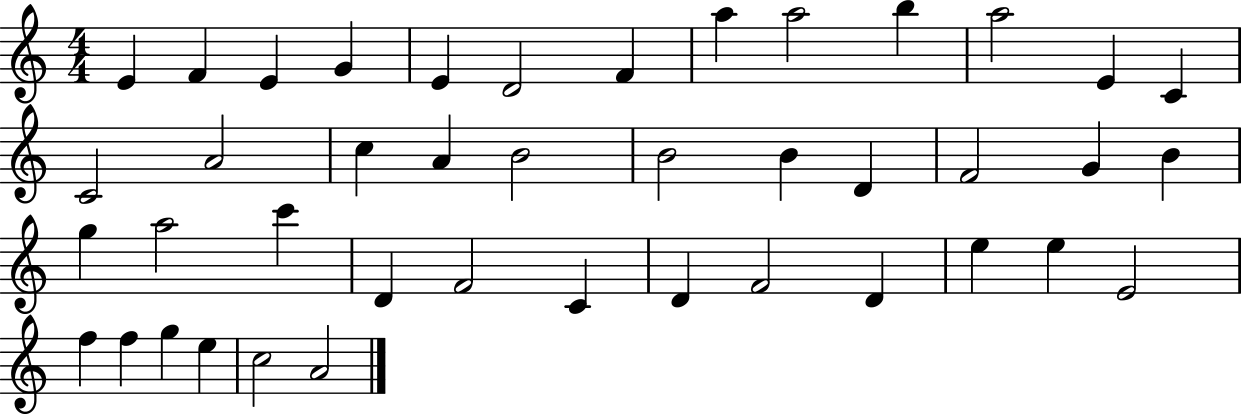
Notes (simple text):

E4/q F4/q E4/q G4/q E4/q D4/h F4/q A5/q A5/h B5/q A5/h E4/q C4/q C4/h A4/h C5/q A4/q B4/h B4/h B4/q D4/q F4/h G4/q B4/q G5/q A5/h C6/q D4/q F4/h C4/q D4/q F4/h D4/q E5/q E5/q E4/h F5/q F5/q G5/q E5/q C5/h A4/h